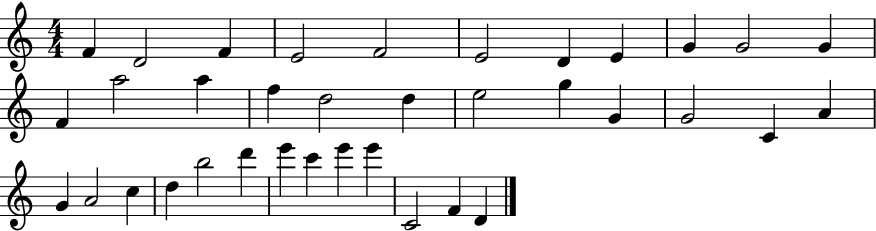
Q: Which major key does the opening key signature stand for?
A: C major